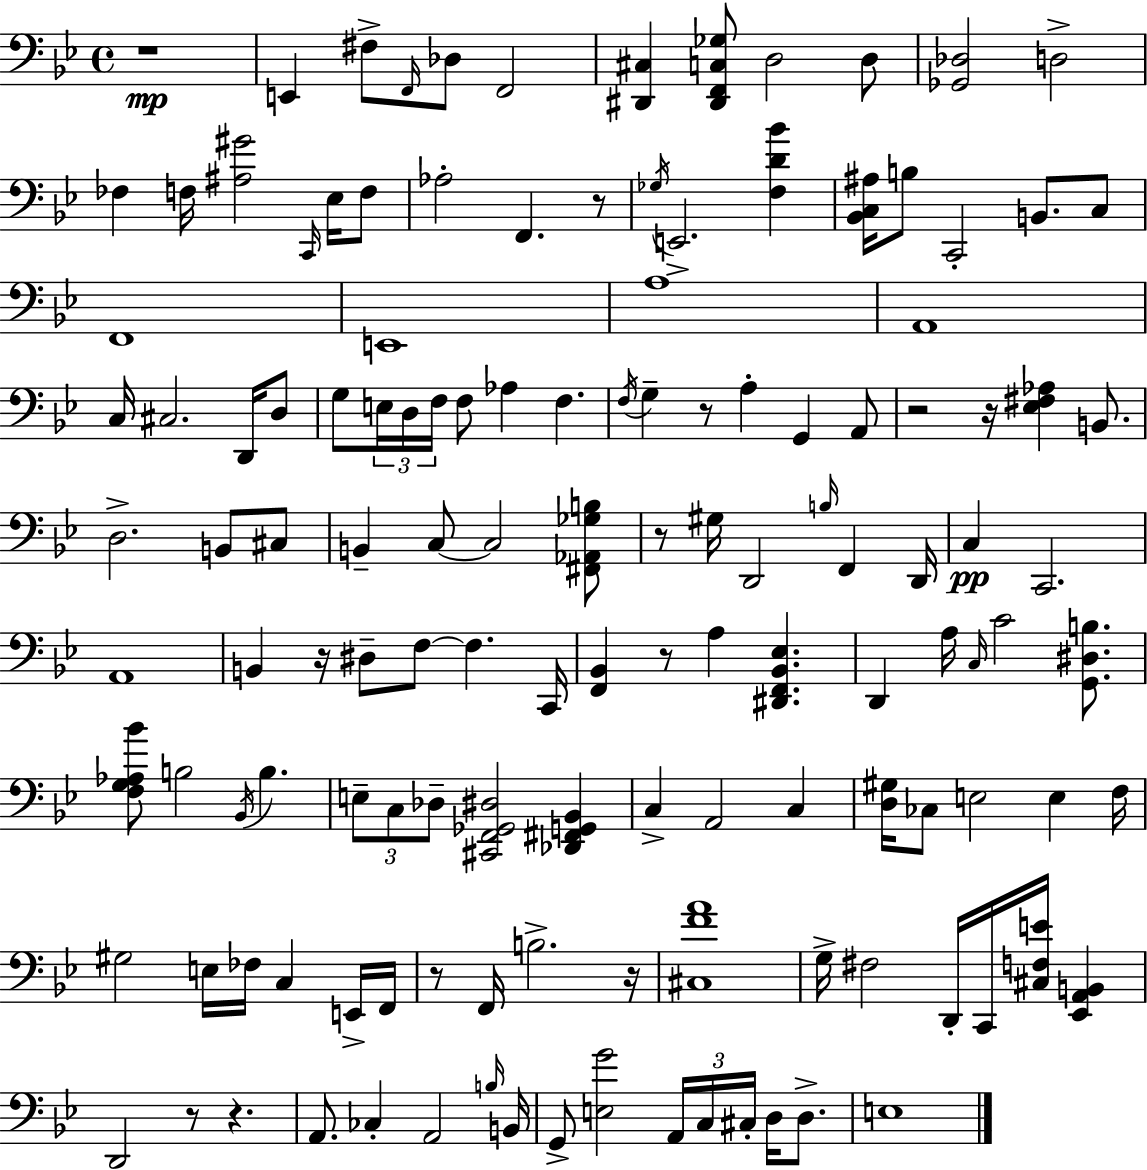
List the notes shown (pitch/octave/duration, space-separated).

R/w E2/q F#3/e {F2/s} Db3/e F2/h [D#2,C#3]/q [D#2,F2,C3,Gb3]/e D3/h D3/e [Gb2,Db3]/h D3/h Fb3/q F3/s [A#3,G#4]/h {C2/s} Eb3/s F3/e Ab3/h F2/q. R/e {Gb3/s} E2/h. [F3,D4,Bb4]/q [Bb2,C3,A#3]/s B3/e C2/h B2/e. C3/e F2/w E2/w A3/w A2/w C3/s C#3/h. D2/s D3/e G3/e 3(E3/s D3/s F3/s) F3/e Ab3/q F3/q. {F3/s} G3/q R/e A3/q G2/q A2/e R/h R/s [Eb3,F#3,Ab3]/q B2/e. D3/h. B2/e C#3/e B2/q C3/e C3/h [F#2,Ab2,Gb3,B3]/e R/e G#3/s D2/h {B3/s} F2/q D2/s C3/q C2/h. A2/w B2/q R/s D#3/e F3/e F3/q. C2/s [F2,Bb2]/q R/e A3/q [D#2,F2,Bb2,Eb3]/q. D2/q A3/s {C3/s} C4/h [G2,D#3,B3]/e. [F3,G3,Ab3,Bb4]/e B3/h {Bb2/s} B3/q. 3(E3/e C3/e Db3/e) [C#2,F2,Gb2,D#3]/h [Db2,F#2,G2,Bb2]/q C3/q A2/h C3/q [D3,G#3]/s Cb3/e E3/h E3/q F3/s G#3/h E3/s Fb3/s C3/q E2/s F2/s R/e F2/s B3/h. R/s [C#3,F4,A4]/w G3/s F#3/h D2/s C2/s [C#3,F3,E4]/s [Eb2,A2,B2]/q D2/h R/e R/q. A2/e. Cb3/q A2/h {B3/s} B2/s G2/e [E3,G4]/h 3(A2/s C3/s C#3/s) D3/s D3/e. E3/w